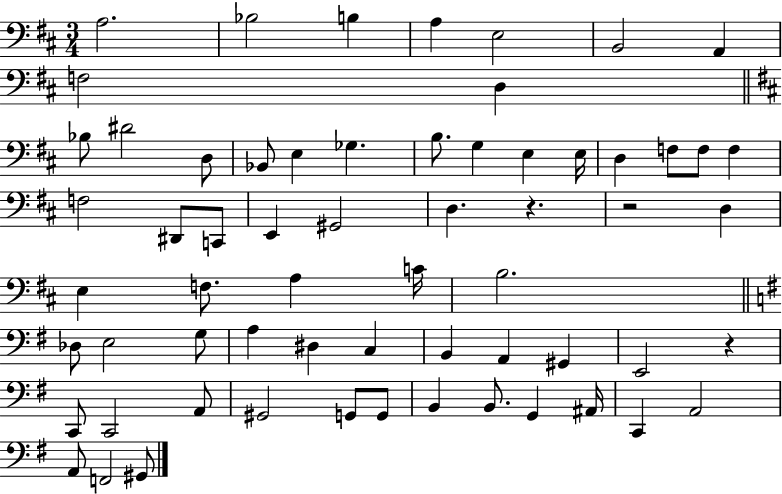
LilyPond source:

{
  \clef bass
  \numericTimeSignature
  \time 3/4
  \key d \major
  a2. | bes2 b4 | a4 e2 | b,2 a,4 | \break f2 d4 | \bar "||" \break \key b \minor bes8 dis'2 d8 | bes,8 e4 ges4. | b8. g4 e4 e16 | d4 f8 f8 f4 | \break f2 dis,8 c,8 | e,4 gis,2 | d4. r4. | r2 d4 | \break e4 f8. a4 c'16 | b2. | \bar "||" \break \key e \minor des8 e2 g8 | a4 dis4 c4 | b,4 a,4 gis,4 | e,2 r4 | \break c,8 c,2 a,8 | gis,2 g,8 g,8 | b,4 b,8. g,4 ais,16 | c,4 a,2 | \break a,8 f,2 gis,8 | \bar "|."
}